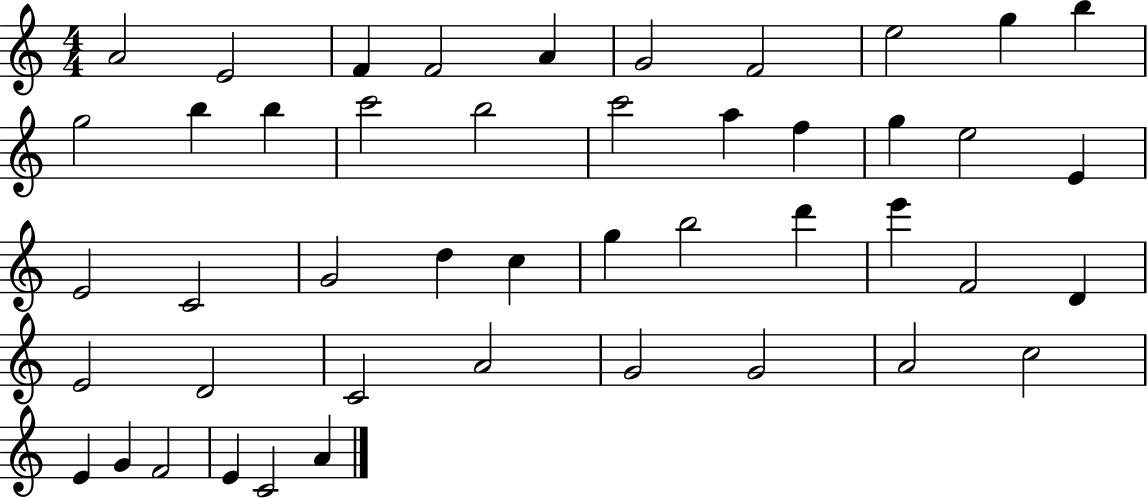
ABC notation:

X:1
T:
M:4/4
L:1/8
K:C
A4 E4 | F2 F4 A2 | G4 F4 | e4 g2 b2 |
g4 b2 b2 | c'4 b4 | c'4 a2 f2 | g2 e4 E2 |
E4 C4 | G4 d2 c2 | g2 b4 d'2 | e'2 F4 D2 |
E4 D4 | C4 A4 | G4 G4 | A4 c4 |
E2 G2 F4 | E2 C4 A2 |]